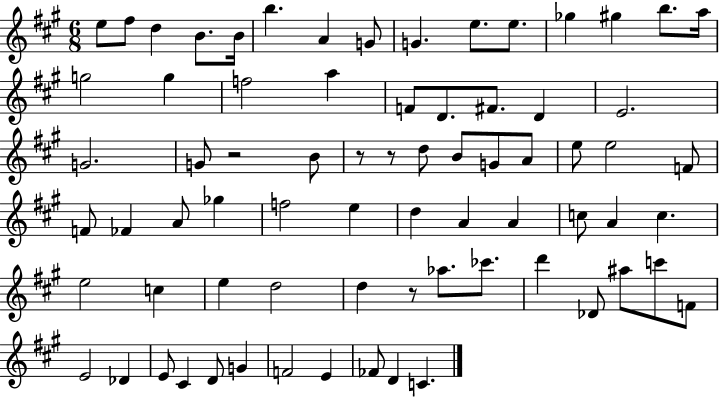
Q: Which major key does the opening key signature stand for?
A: A major